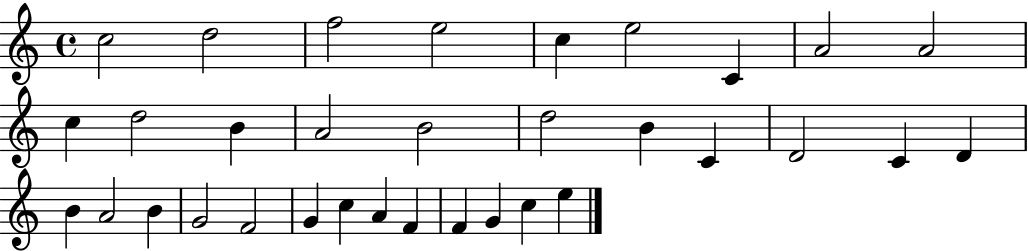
X:1
T:
M:C
L:1/8
K:C
c4 d4 | f4 e4 | c2 e4 C2 | A4 A4 |
c2 d4 B2 | A4 B4 | d4 B2 C2 | D4 C2 D2 |
B2 A4 B2 | G4 F4 | G2 c2 A2 F2 | F2 G2 c2 e2 |]